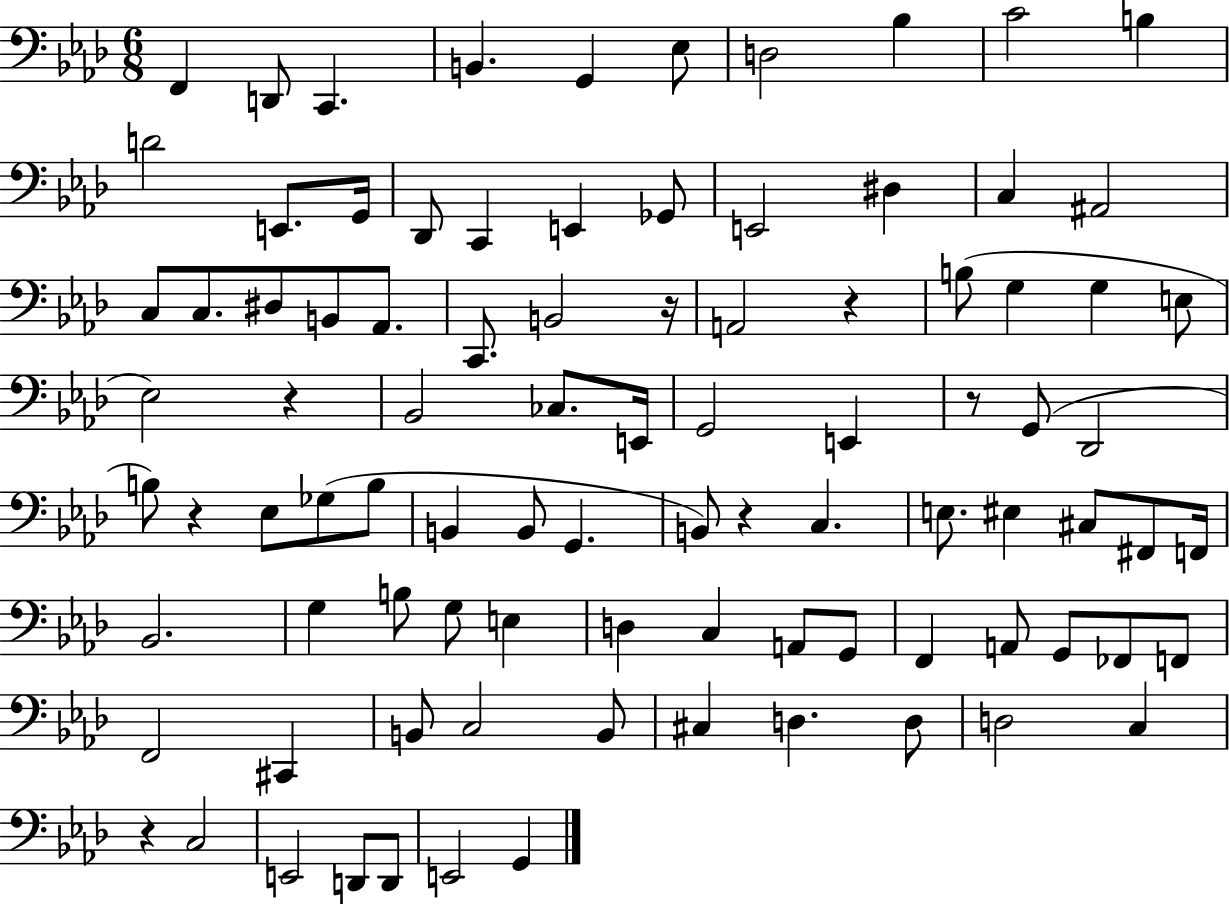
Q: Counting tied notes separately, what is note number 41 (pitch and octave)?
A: Db2